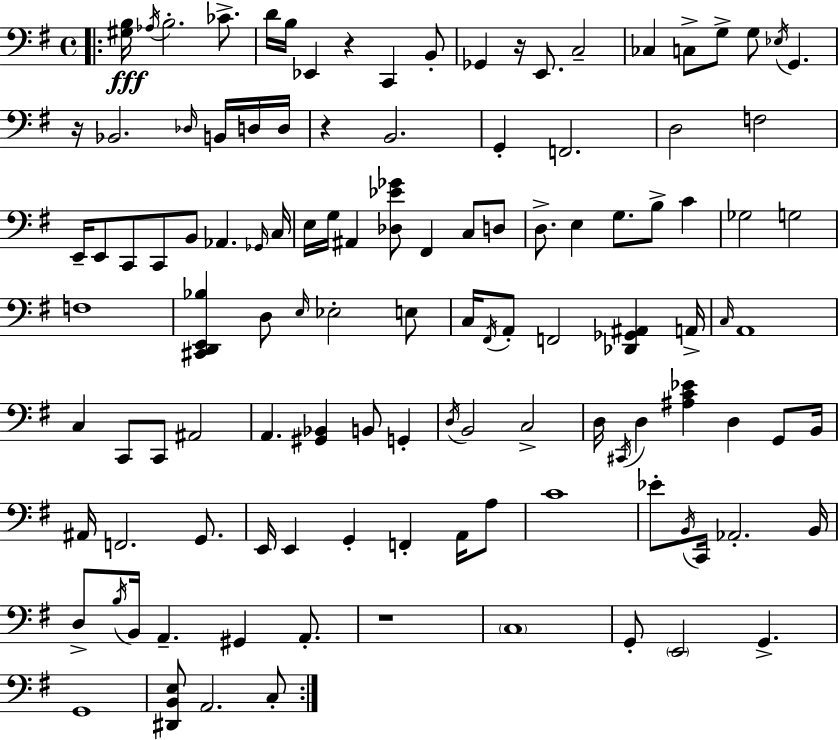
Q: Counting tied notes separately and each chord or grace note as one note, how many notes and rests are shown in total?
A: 116